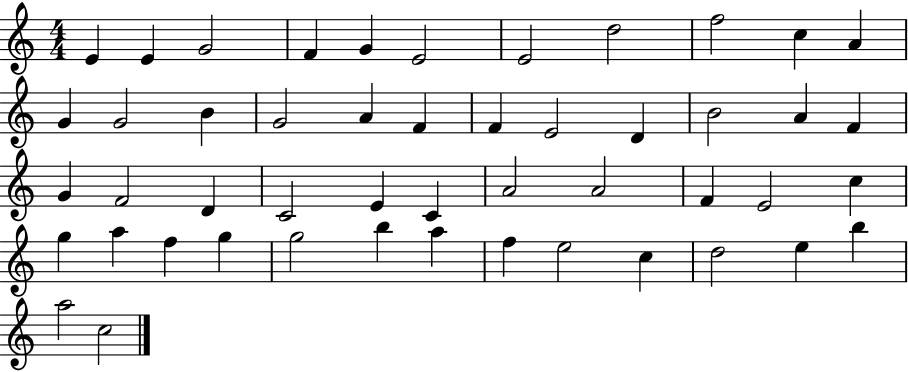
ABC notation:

X:1
T:
M:4/4
L:1/8
K:C
E2 E2 G4 | F2 G2 E4 | E4 d4 | f4 c2 A2 |
G2 G4 B2 | G4 A2 F2 | F2 E4 D2 | B4 A2 F2 |
G2 F4 D2 | C4 E2 C2 | A4 A4 | F2 E4 c2 |
g2 a2 f2 g2 | g4 b2 a2 | f2 e4 c2 | d4 e2 b2 |
a4 c4 |]